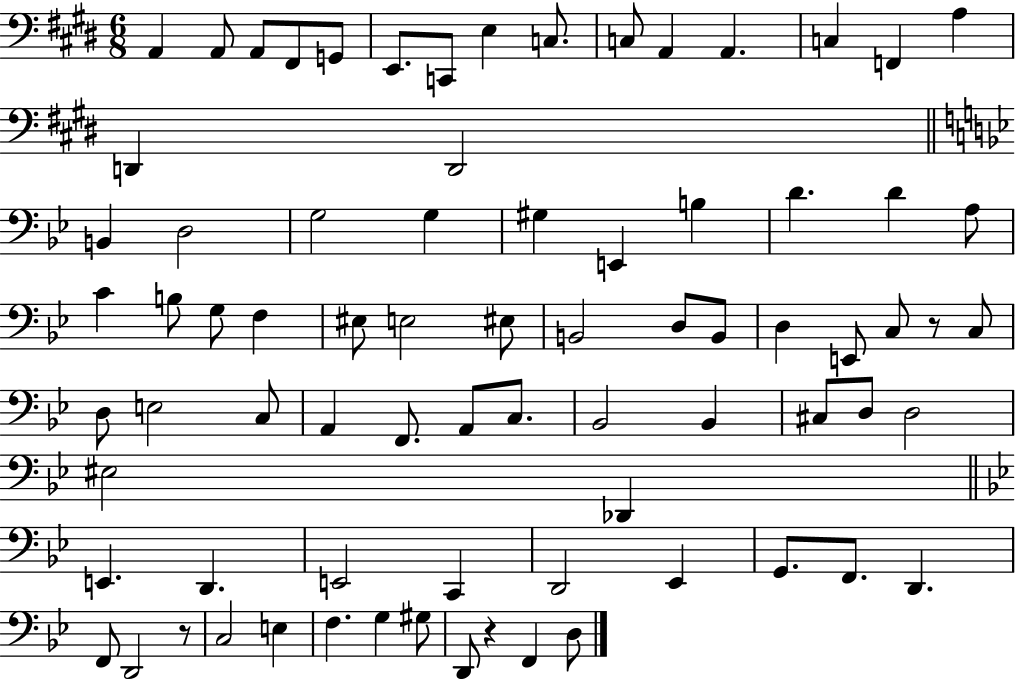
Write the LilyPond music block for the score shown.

{
  \clef bass
  \numericTimeSignature
  \time 6/8
  \key e \major
  a,4 a,8 a,8 fis,8 g,8 | e,8. c,8 e4 c8. | c8 a,4 a,4. | c4 f,4 a4 | \break d,4 d,2 | \bar "||" \break \key g \minor b,4 d2 | g2 g4 | gis4 e,4 b4 | d'4. d'4 a8 | \break c'4 b8 g8 f4 | eis8 e2 eis8 | b,2 d8 b,8 | d4 e,8 c8 r8 c8 | \break d8 e2 c8 | a,4 f,8. a,8 c8. | bes,2 bes,4 | cis8 d8 d2 | \break eis2 des,4 | \bar "||" \break \key g \minor e,4. d,4. | e,2 c,4 | d,2 ees,4 | g,8. f,8. d,4. | \break f,8 d,2 r8 | c2 e4 | f4. g4 gis8 | d,8 r4 f,4 d8 | \break \bar "|."
}